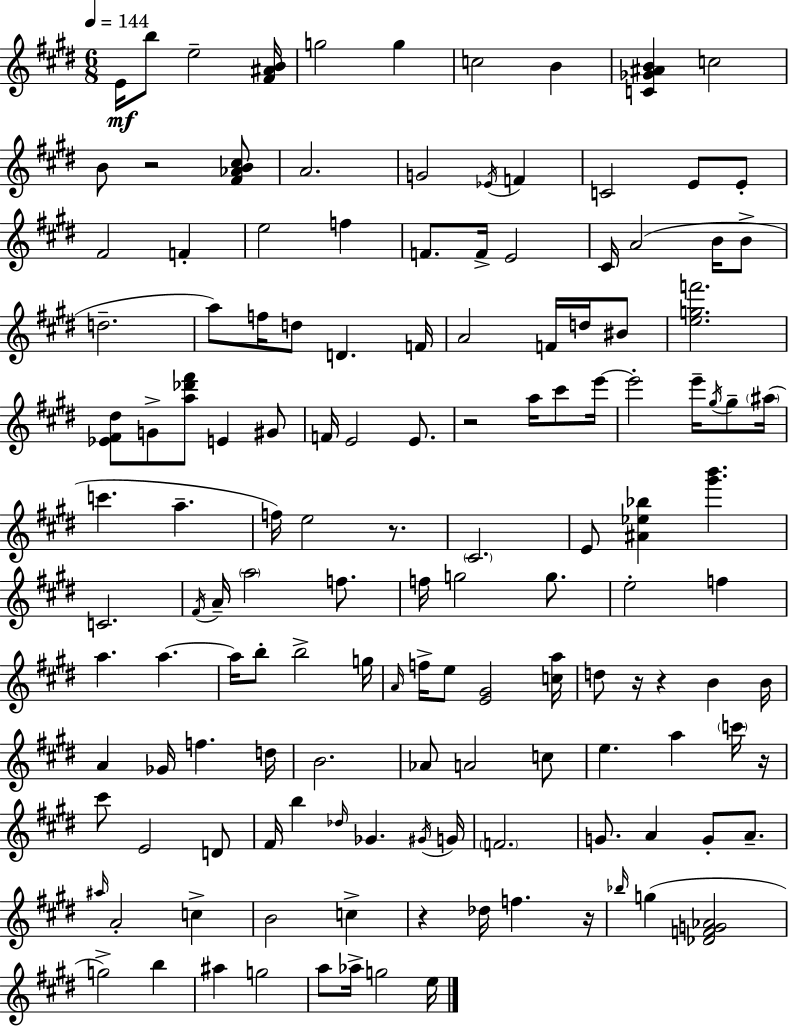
{
  \clef treble
  \numericTimeSignature
  \time 6/8
  \key e \major
  \tempo 4 = 144
  e'16\mf b''8 e''2-- <fis' ais' b'>16 | g''2 g''4 | c''2 b'4 | <c' ges' ais' b'>4 c''2 | \break b'8 r2 <fis' aes' b' cis''>8 | a'2. | g'2 \acciaccatura { ees'16 } f'4 | c'2 e'8 e'8-. | \break fis'2 f'4-. | e''2 f''4 | f'8. f'16-> e'2 | cis'16 a'2( b'16 b'8-> | \break d''2.-- | a''8) f''16 d''8 d'4. f'16 | a'2 f'16 d''16 bis'8 | <e'' g'' f'''>2. | \break <ees' fis' dis''>8 g'8-> <a'' des''' fis'''>8 e'4 gis'8 | f'16 e'2 e'8. | r2 a''16 cis'''8 e'''16~ | e'''2-. e'''16-- \acciaccatura { gis''16 } gis''8-- \parenthesize ais''16( | \break c'''4. a''4.-- | f''16) e''2 r8. | \parenthesize cis'2. | e'8 <ais' ees'' bes''>4 <gis''' b'''>4. | \break c'2. | \acciaccatura { fis'16 } a'16-- \parenthesize a''2 f''8. | f''16 g''2 g''8. | e''2-. f''4 | \break a''4. a''4.~ | a''16 b''8-. b''2-> g''16 | \grace { a'16 } f''16-> e''8 <e' gis'>2 <c'' a''>16 | d''8 r16 r4 b'4 b'16 | \break a'4 ges'16 f''4. d''16 | b'2. | aes'8 a'2 c''8 | e''4. a''4 \parenthesize c'''16 r16 | \break cis'''8 e'2 d'8 | fis'16 b''4 \grace { des''16 } ges'4. \acciaccatura { gis'16 } g'16 | \parenthesize f'2. | g'8. a'4 g'8-. a'8.-- | \break \grace { ais''16 } a'2-. c''4-> | b'2 c''4-> | r4 des''16 f''4. r16 | \grace { bes''16 } g''4( <des' f' g' aes'>2 | \break g''2->) b''4 | ais''4 g''2 | a''8 aes''16-> g''2 e''16 | \bar "|."
}